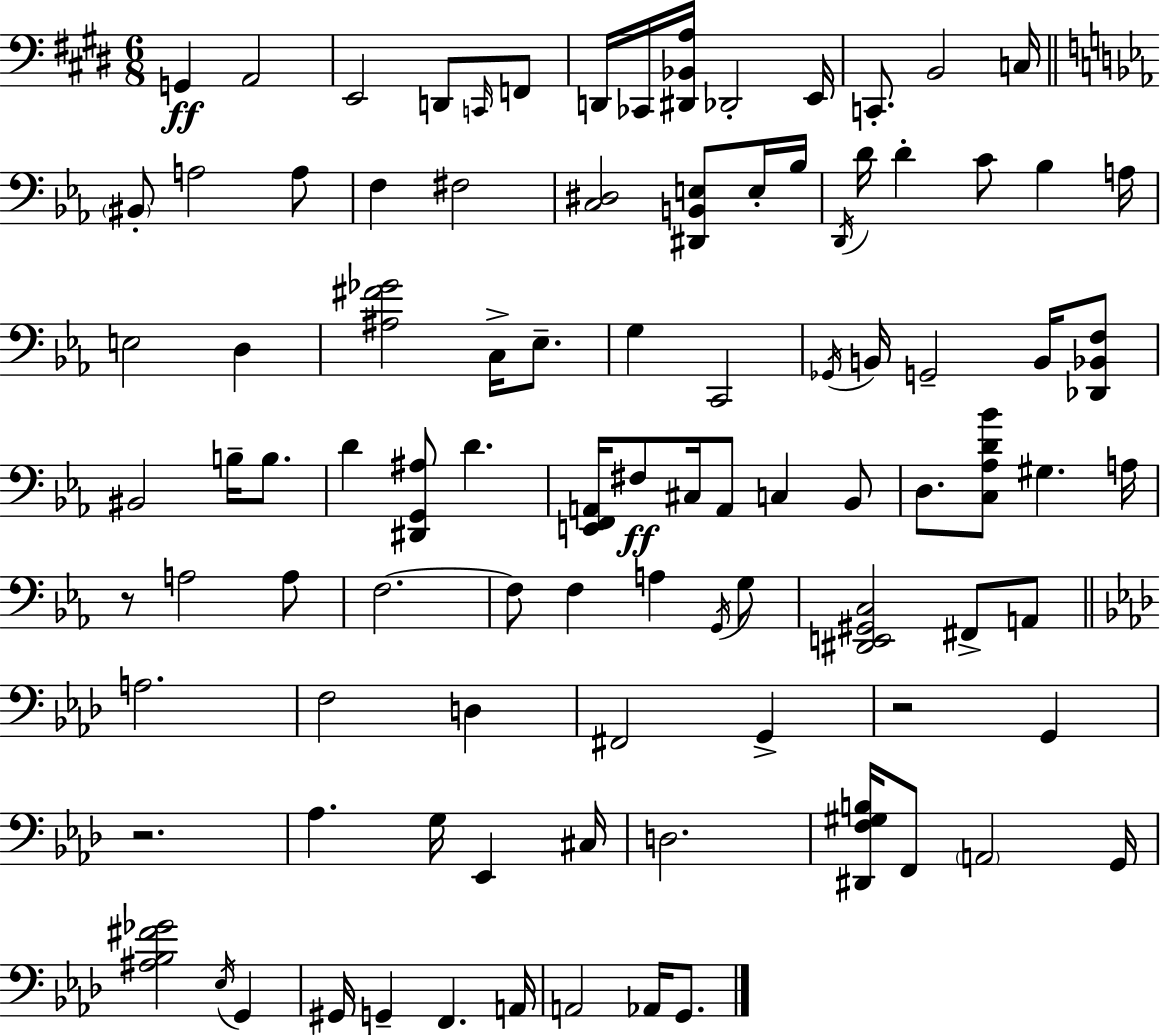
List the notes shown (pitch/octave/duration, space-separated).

G2/q A2/h E2/h D2/e {C2/s} F2/e D2/s Cb2/s [D#2,Bb2,A3]/s Db2/h E2/s C2/e. B2/h C3/s B#2/e A3/h A3/e F3/q F#3/h [C3,D#3]/h [D#2,B2,E3]/e E3/s Bb3/s {D2/s} D4/s D4/q C4/e Bb3/q A3/s E3/h D3/q [A#3,F#4,Gb4]/h C3/s Eb3/e. G3/q C2/h {Gb2/s} B2/s G2/h B2/s [Db2,Bb2,F3]/e B#2/h B3/s B3/e. D4/q [D#2,G2,A#3]/e D4/q. [E2,F2,A2]/s F#3/e C#3/s A2/e C3/q Bb2/e D3/e. [C3,Ab3,D4,Bb4]/e G#3/q. A3/s R/e A3/h A3/e F3/h. F3/e F3/q A3/q {G2/s} G3/e [D#2,E2,G#2,C3]/h F#2/e A2/e A3/h. F3/h D3/q F#2/h G2/q R/h G2/q R/h. Ab3/q. G3/s Eb2/q C#3/s D3/h. [D#2,F3,G#3,B3]/s F2/e A2/h G2/s [A#3,Bb3,F#4,Gb4]/h {Eb3/s} G2/q G#2/s G2/q F2/q. A2/s A2/h Ab2/s G2/e.